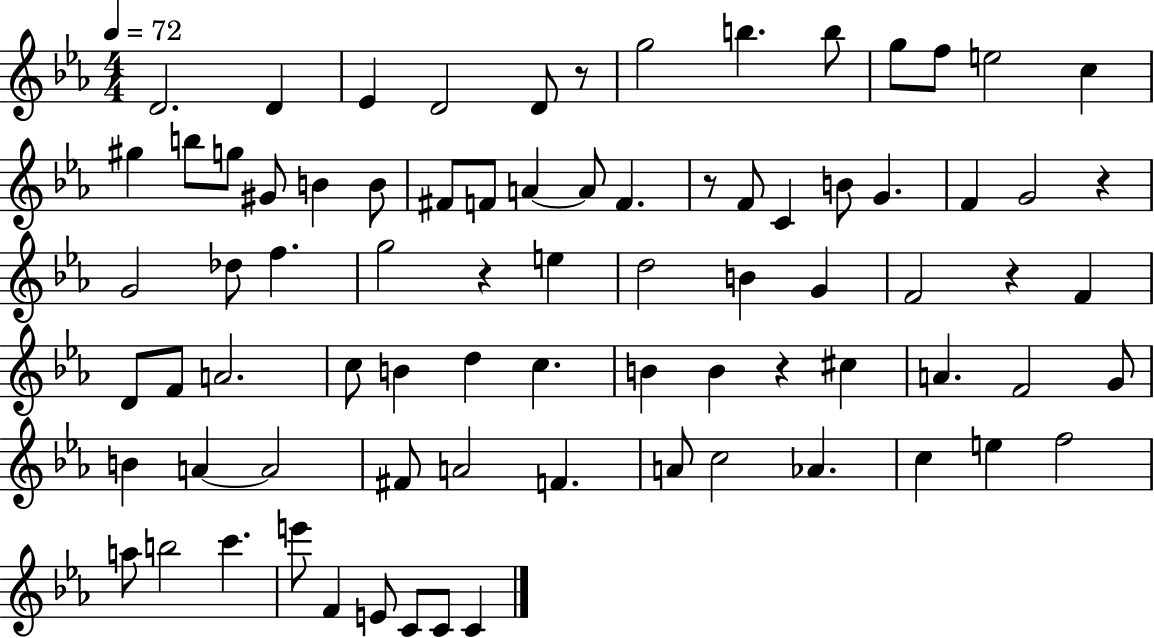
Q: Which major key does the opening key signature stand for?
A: Eb major